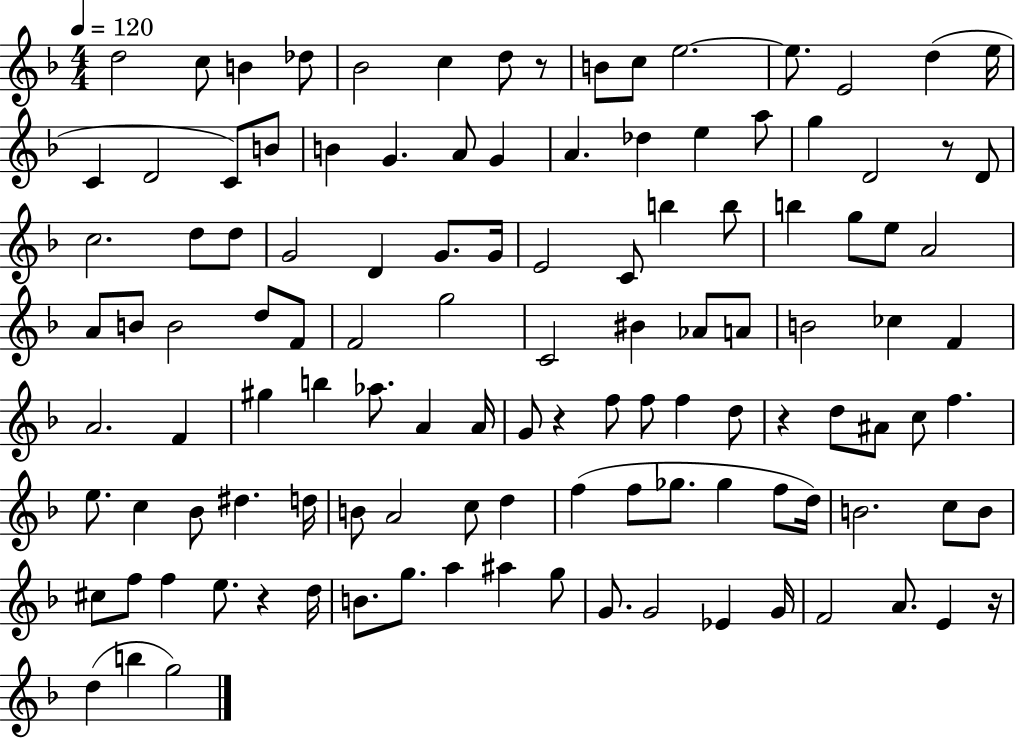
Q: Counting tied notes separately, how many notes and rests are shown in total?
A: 118